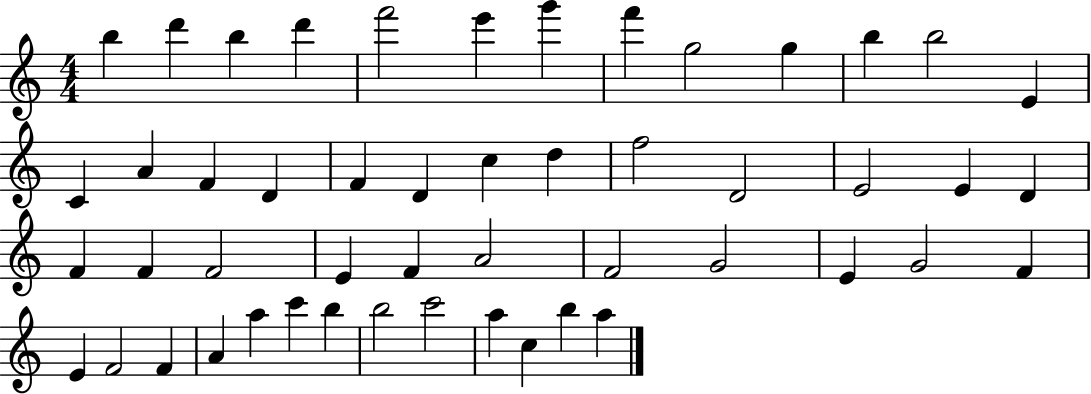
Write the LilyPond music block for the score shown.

{
  \clef treble
  \numericTimeSignature
  \time 4/4
  \key c \major
  b''4 d'''4 b''4 d'''4 | f'''2 e'''4 g'''4 | f'''4 g''2 g''4 | b''4 b''2 e'4 | \break c'4 a'4 f'4 d'4 | f'4 d'4 c''4 d''4 | f''2 d'2 | e'2 e'4 d'4 | \break f'4 f'4 f'2 | e'4 f'4 a'2 | f'2 g'2 | e'4 g'2 f'4 | \break e'4 f'2 f'4 | a'4 a''4 c'''4 b''4 | b''2 c'''2 | a''4 c''4 b''4 a''4 | \break \bar "|."
}